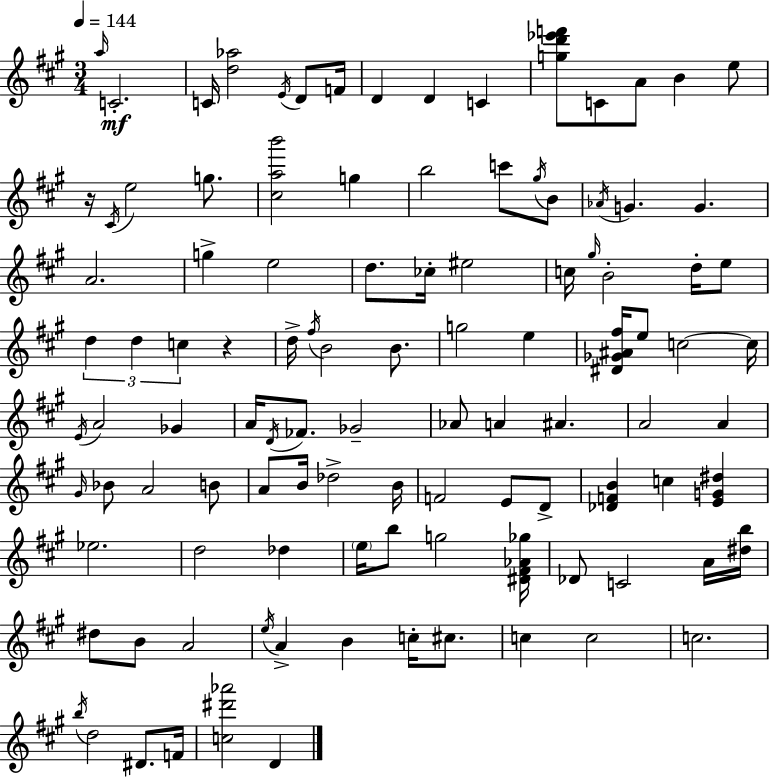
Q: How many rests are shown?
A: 2